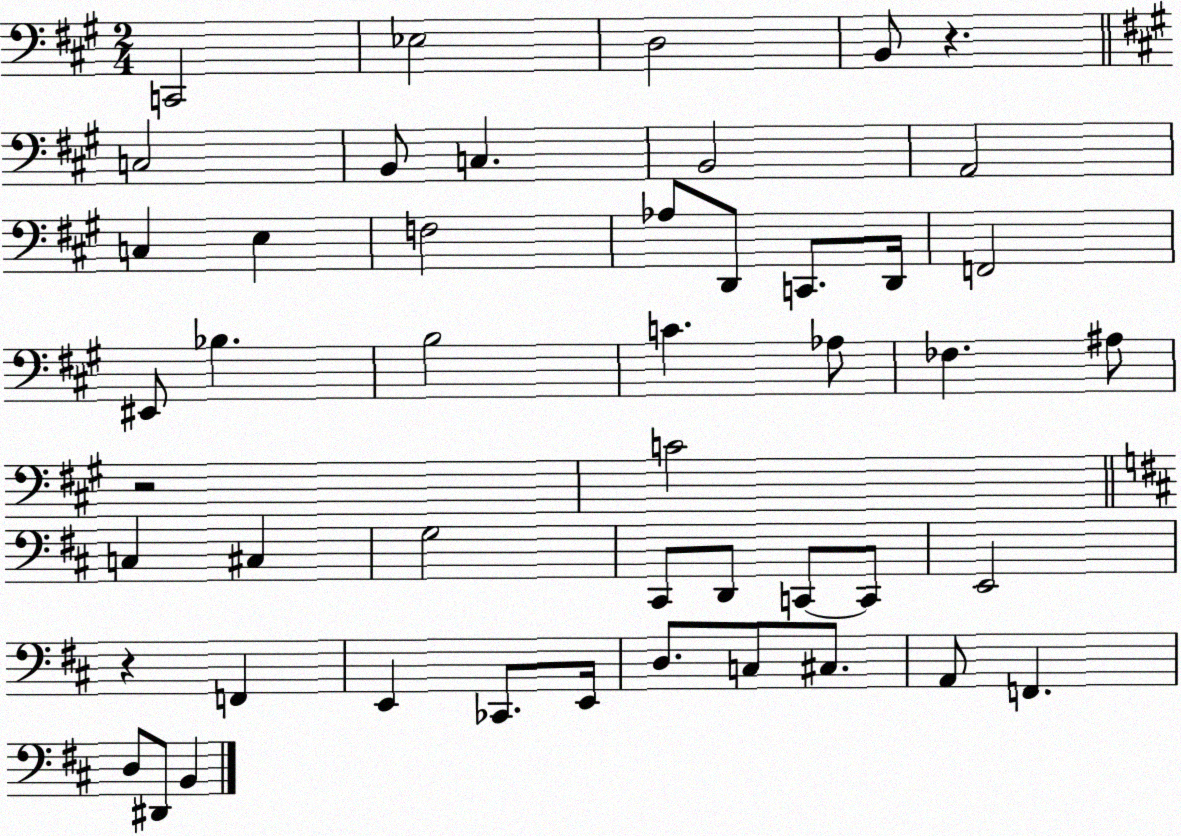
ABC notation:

X:1
T:
M:2/4
L:1/8
K:A clef=bass
=C,,4 | _E,4 | D,4 | B,, z3 ||
K:A clef=bass
=C,4 | B,, =C,3 | B,,4 | A,,4 |
=C,2 E,2 | =F,4 | _A, D,, =C,,3/2 D,,/2 | =F,,4 |
^E,, _B,3 | B,4 | =C3 _A, | _F,3 ^A, |
z4 | =C4 ||
K:D clef=bass
=C,2 ^C,2 | G,4 | C,, D,, =C,,- =C,, | E,,4 |
z2 =F,,2 | E,,2 _C,,3/2 E,,/2 | D,3/2 =C, ^C,3/2 | A,, =F,,3 |
D, ^D,, B,,2 |]